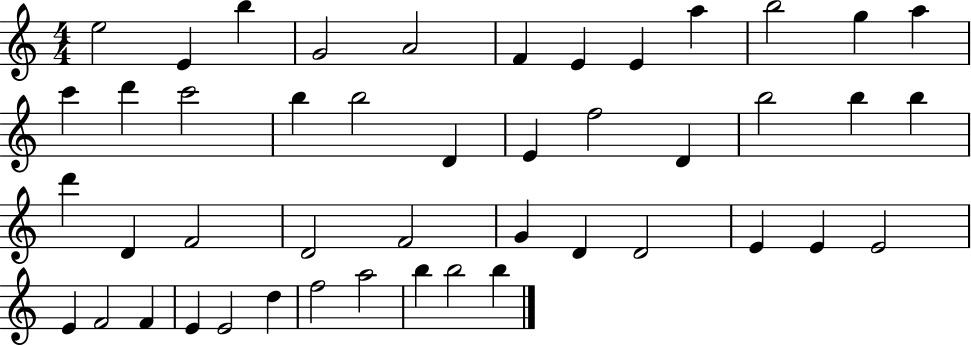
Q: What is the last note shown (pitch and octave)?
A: B5